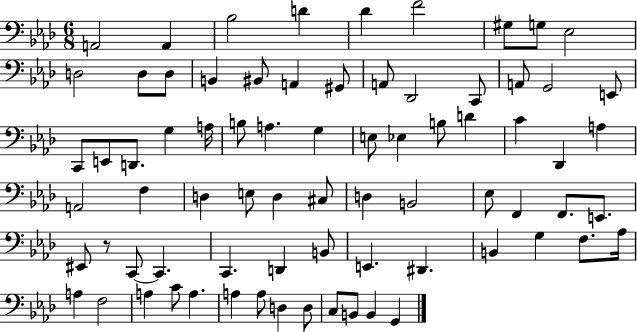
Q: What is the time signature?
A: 6/8